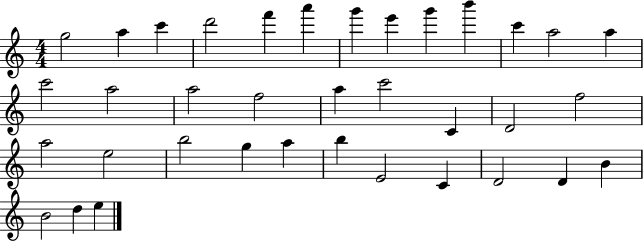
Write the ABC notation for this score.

X:1
T:
M:4/4
L:1/8
K:C
g4 a2 c'2 | d'4 f'2 a'2 | g'2 e'2 g'2 b'2 | c'2 a4 a2 |
c'4 a4 | a4 f4 | a2 c'4 C2 | D4 f4 |
a4 e4 | b4 g2 a2 | b2 E4 C2 | D4 D2 B2 |
B4 d2 e2 |]